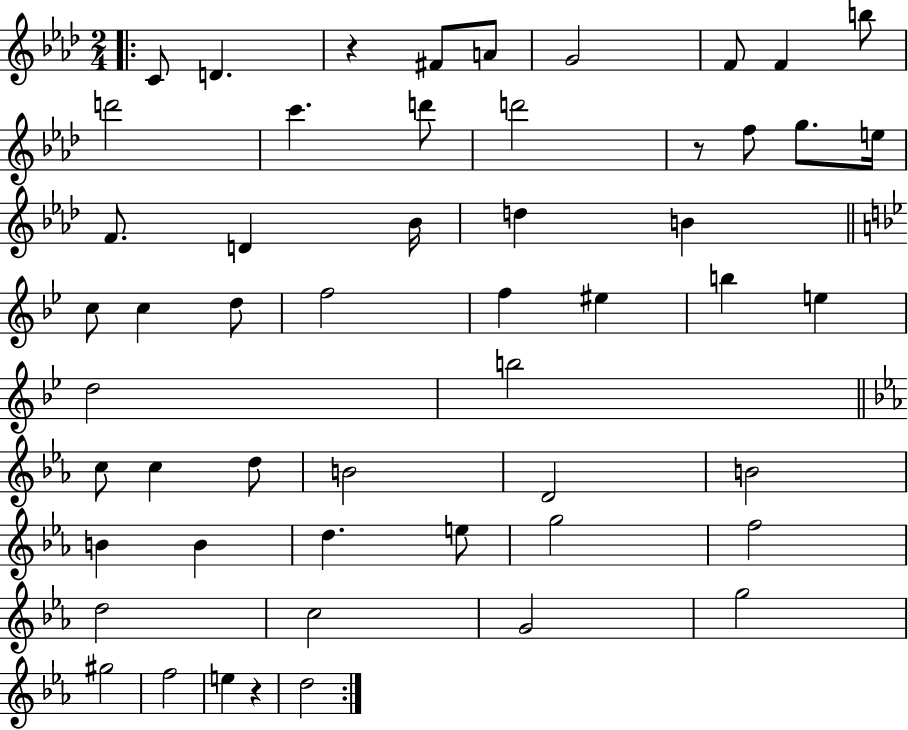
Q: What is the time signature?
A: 2/4